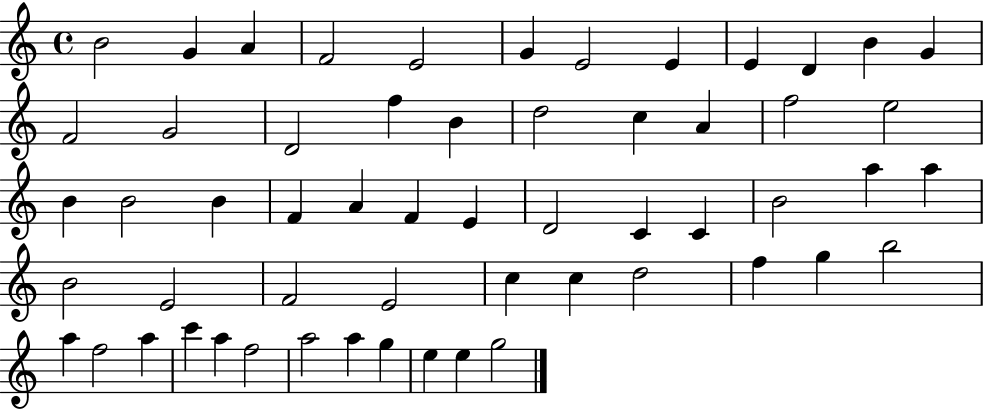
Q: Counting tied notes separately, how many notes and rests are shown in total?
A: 57